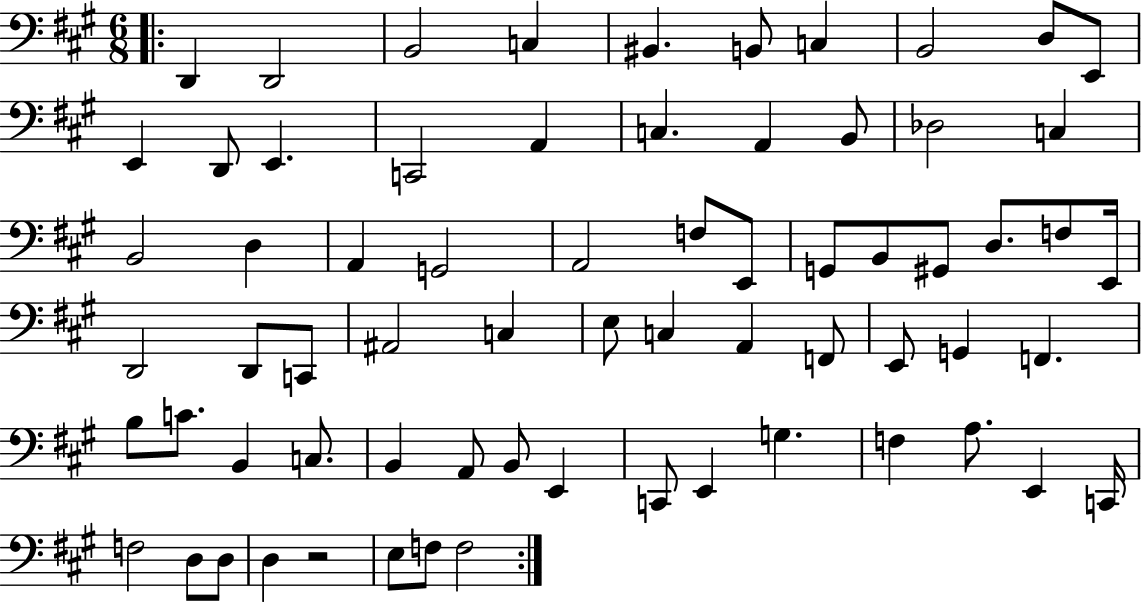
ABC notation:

X:1
T:
M:6/8
L:1/8
K:A clef=bass
|: D,,2 D,,4 | B,,4 =C,2 | ^B,,3 =B,, =C,2 | B,,4 D, E,, |
E,,2 D,, E,,3 | =C,,4 A,,2 | =C,3 A,,2 B,, | _D,4 =C,2 |
B,,4 D,2 | A,,2 =G,,4 | A,,4 =F, E,, | =G,, B,, ^G,, D,3/2 =F, E,,/2 |
D,,4 D,, =C,, | ^A,,4 =C,2 | E, =C,2 A,,2 =F,, | E,, =G,,2 =F,,3 |
B, =C3/2 B,,2 =C,3/2 | B,,2 A,, B,, E,,2 | =C,, E,,2 =G,3 | =F,2 A,3/2 E,,2 =C,,/2 |
=F,4 D, D, | D,2 z4 | E, =F, =F,4 :|